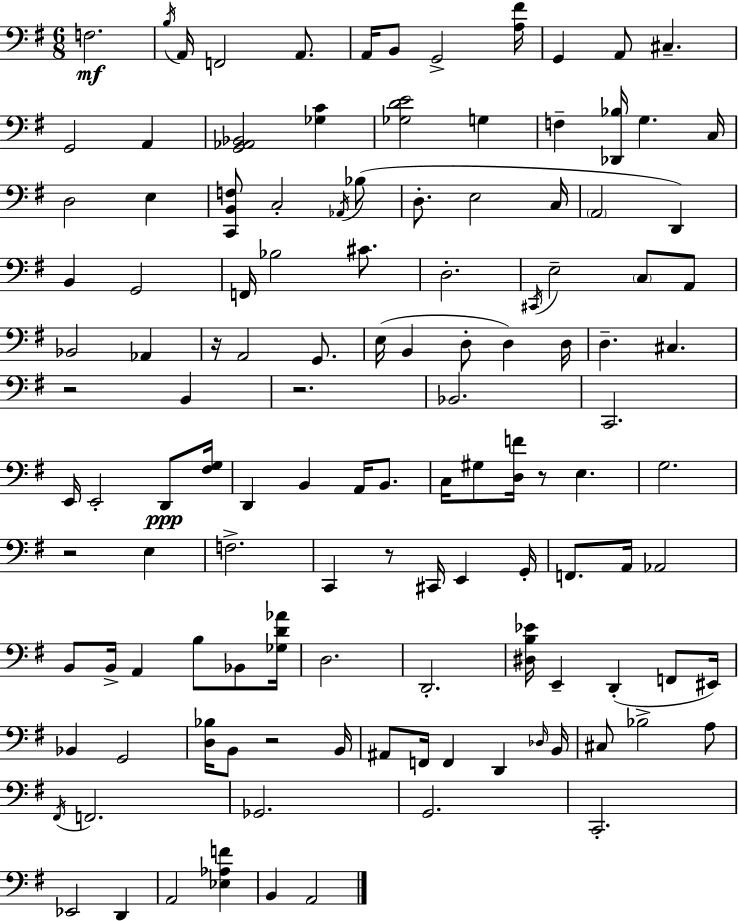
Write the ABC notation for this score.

X:1
T:
M:6/8
L:1/8
K:Em clef=bass
!mf!=F,6 | {/B,/2} A,,/2 =F,,4 A,,3/2 | A,,/2 B,, !accent!G,,4 [A,F]/2 | G,,2 A,, !tenuto!^C,3 |
G,,4 A,,2 | [G,,_A,,_B,,]4 [_G,C]2 | [_G,DE]4 =G,2 | !tenuto!=F,2 [_D,,_B,]/2 G,3 C,/2 |
D,4 E,2 | [C,,B,,=F,] .C,4 {/_A,,/2} (_B, | .D,3/2 E,4 C,/2 | A,,4 D,,2) |
B,,2 G,,4 | =F,,/2 _B,4 ^C3/2 | .D,6 | {/^C,,/2} !tenuto!E,4 =C, A,, |
_B,,4 _A,,2 | z/2 A,,4 G,,3/2 | (E,/2 B,,2 .D, D,2) D,/2 | !tenuto!D,3 ^C,3 |
z4 B,,2 | z6 | _B,,6 | C,,6 |
E,,/2 .E,,4 !ppp!D,, [F,G,]/2 | D,,2 B,,2 A,,/2 B,,3/2 | C,/2 ^G, [D,=F]/2 z E,3 | G,6 |
z4 E,2 | !accent!=F,6 | C,,2 z ^C,,/2 E,,2 .G,,/2 | =F,,3/2 A,,/2 _A,,4 |
B,, !accent!B,,/2 A,,2 B, _B,, [_G,D_A]/2 | D,6 | .D,,6 | [^D,B,_E]/2 !tenuto!=E,,2 (.=D,,2 =F,, ^E,,/2) |
_B,,2 G,,4 | [D,_B,]/2 =B,, z4 =B,,/2 | ^A,, =F,,/2 =F,,2 D,,2 {_D,/2} B,,/2 | ^C, !accent!_B,4 A, |
{/F,,/2} =F,,6 | _G,,6 | G,,6 | .C,,6 |
_E,,4 D,,2 | A,,4 [_E,_A,=F]2 | B,,2 A,,4 |]